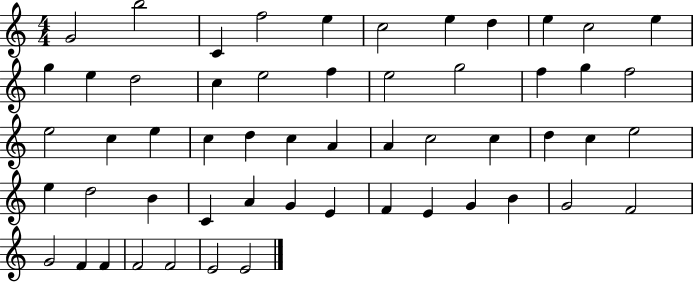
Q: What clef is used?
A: treble